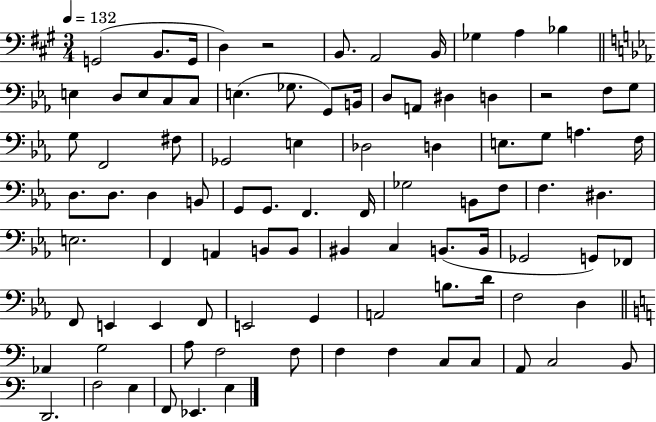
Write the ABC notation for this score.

X:1
T:
M:3/4
L:1/8
Q:1/4=132
K:A clef=bass
(=G,,4 B,,3/2 =G,,/2 | D,2) z4 | B,,3/2 A,,4 B,,/2 | _G,2 A,2 _B,2 ||
K:Eb clef=bass
=E,2 D, =E, C, C, | (=E,3 _G,3/2 =G,,) =B,,/2 | D, =A,, ^D,2 =D,2 | z4 F, G, |
G, F,,4 ^F, | _G,,4 =E,2 | _D,4 =D,2 | =E,3/2 G, =A,3 F,/2 |
D,3/2 D,3/2 D,2 =B,, | G,, G,,3/2 F,,3 F,,/2 | _G,4 =B,, F, | F,3 ^D,3 |
=E,6 | F,,2 =A,,2 =B,, =B,, | ^B,,2 C,2 (=B,,3/2 =B,,/2 | _G,,4 =G,,) _F,, |
F,, =E,,2 =E,,2 F,, | =E,,4 G,,2 | =A,,4 =B,3/2 D/2 | F,4 D,2 ||
K:Am clef=bass
_A,,2 G,4 | A, F,4 F, | F,2 F,2 C, C, | A,, C,4 B,, |
D,,6 | F,4 E,2 | F,, _E,,3 =E,2 |]